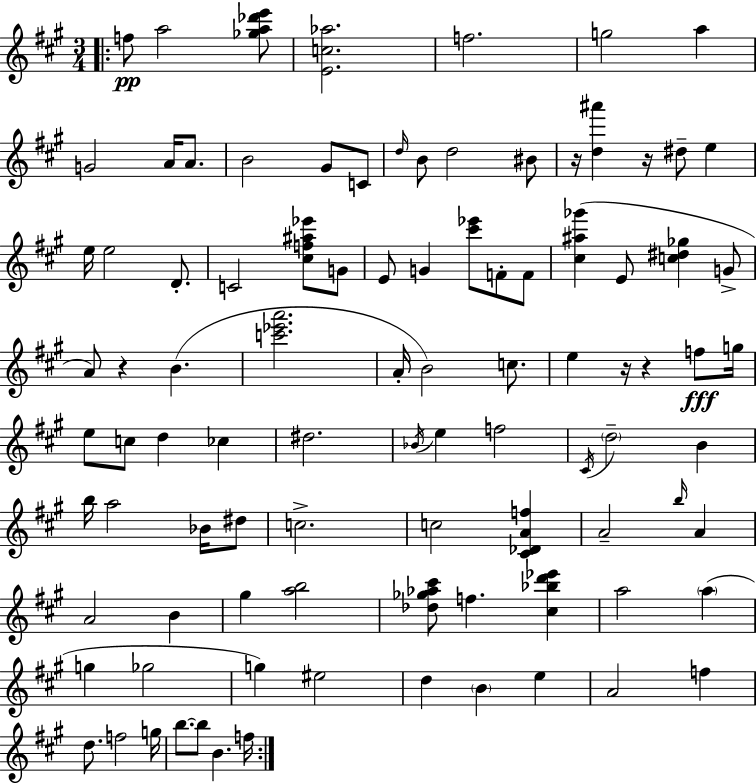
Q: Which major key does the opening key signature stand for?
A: A major